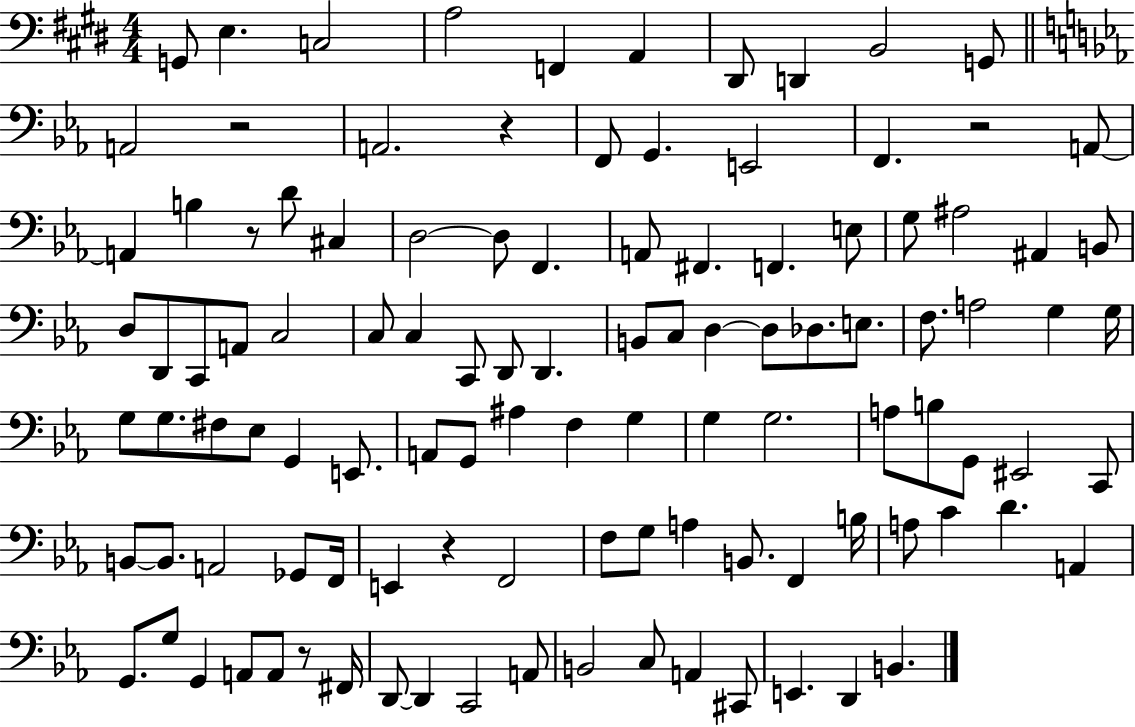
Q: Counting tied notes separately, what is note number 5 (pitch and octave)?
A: F2